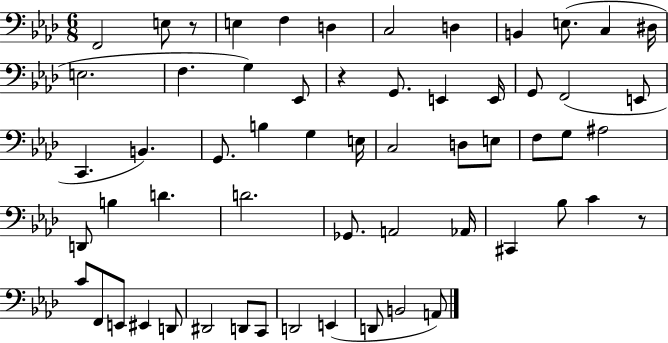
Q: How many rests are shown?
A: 3